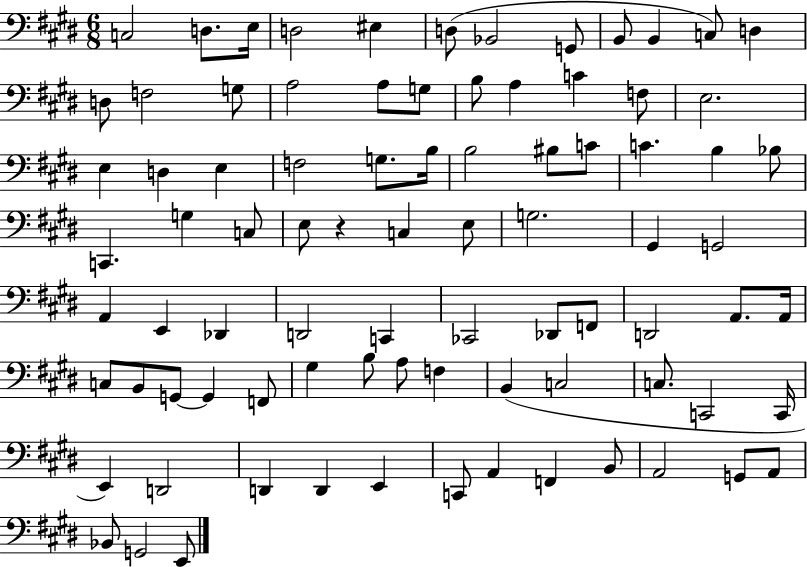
{
  \clef bass
  \numericTimeSignature
  \time 6/8
  \key e \major
  c2 d8. e16 | d2 eis4 | d8( bes,2 g,8 | b,8 b,4 c8) d4 | \break d8 f2 g8 | a2 a8 g8 | b8 a4 c'4 f8 | e2. | \break e4 d4 e4 | f2 g8. b16 | b2 bis8 c'8 | c'4. b4 bes8 | \break c,4. g4 c8 | e8 r4 c4 e8 | g2. | gis,4 g,2 | \break a,4 e,4 des,4 | d,2 c,4 | ces,2 des,8 f,8 | d,2 a,8. a,16 | \break c8 b,8 g,8~ g,4 f,8 | gis4 b8 a8 f4 | b,4( c2 | c8. c,2 c,16 | \break e,4) d,2 | d,4 d,4 e,4 | c,8 a,4 f,4 b,8 | a,2 g,8 a,8 | \break bes,8 g,2 e,8 | \bar "|."
}